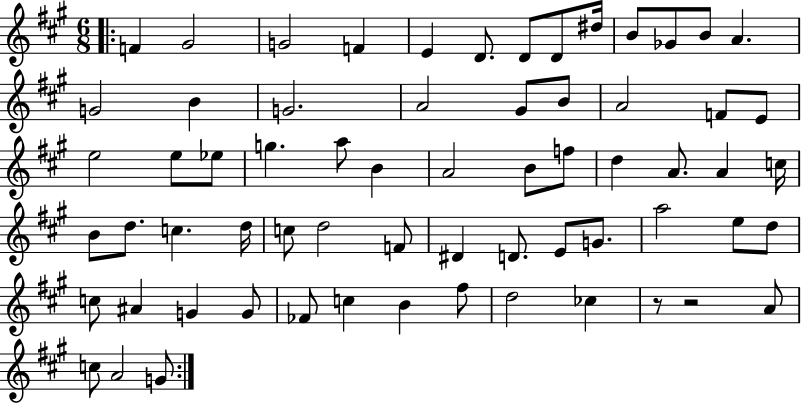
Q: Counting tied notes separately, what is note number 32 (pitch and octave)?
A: D5